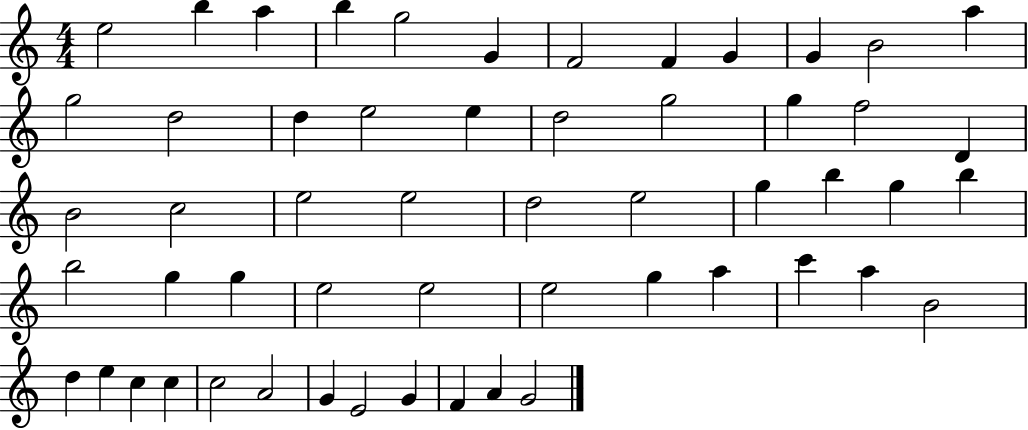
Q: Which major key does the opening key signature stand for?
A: C major